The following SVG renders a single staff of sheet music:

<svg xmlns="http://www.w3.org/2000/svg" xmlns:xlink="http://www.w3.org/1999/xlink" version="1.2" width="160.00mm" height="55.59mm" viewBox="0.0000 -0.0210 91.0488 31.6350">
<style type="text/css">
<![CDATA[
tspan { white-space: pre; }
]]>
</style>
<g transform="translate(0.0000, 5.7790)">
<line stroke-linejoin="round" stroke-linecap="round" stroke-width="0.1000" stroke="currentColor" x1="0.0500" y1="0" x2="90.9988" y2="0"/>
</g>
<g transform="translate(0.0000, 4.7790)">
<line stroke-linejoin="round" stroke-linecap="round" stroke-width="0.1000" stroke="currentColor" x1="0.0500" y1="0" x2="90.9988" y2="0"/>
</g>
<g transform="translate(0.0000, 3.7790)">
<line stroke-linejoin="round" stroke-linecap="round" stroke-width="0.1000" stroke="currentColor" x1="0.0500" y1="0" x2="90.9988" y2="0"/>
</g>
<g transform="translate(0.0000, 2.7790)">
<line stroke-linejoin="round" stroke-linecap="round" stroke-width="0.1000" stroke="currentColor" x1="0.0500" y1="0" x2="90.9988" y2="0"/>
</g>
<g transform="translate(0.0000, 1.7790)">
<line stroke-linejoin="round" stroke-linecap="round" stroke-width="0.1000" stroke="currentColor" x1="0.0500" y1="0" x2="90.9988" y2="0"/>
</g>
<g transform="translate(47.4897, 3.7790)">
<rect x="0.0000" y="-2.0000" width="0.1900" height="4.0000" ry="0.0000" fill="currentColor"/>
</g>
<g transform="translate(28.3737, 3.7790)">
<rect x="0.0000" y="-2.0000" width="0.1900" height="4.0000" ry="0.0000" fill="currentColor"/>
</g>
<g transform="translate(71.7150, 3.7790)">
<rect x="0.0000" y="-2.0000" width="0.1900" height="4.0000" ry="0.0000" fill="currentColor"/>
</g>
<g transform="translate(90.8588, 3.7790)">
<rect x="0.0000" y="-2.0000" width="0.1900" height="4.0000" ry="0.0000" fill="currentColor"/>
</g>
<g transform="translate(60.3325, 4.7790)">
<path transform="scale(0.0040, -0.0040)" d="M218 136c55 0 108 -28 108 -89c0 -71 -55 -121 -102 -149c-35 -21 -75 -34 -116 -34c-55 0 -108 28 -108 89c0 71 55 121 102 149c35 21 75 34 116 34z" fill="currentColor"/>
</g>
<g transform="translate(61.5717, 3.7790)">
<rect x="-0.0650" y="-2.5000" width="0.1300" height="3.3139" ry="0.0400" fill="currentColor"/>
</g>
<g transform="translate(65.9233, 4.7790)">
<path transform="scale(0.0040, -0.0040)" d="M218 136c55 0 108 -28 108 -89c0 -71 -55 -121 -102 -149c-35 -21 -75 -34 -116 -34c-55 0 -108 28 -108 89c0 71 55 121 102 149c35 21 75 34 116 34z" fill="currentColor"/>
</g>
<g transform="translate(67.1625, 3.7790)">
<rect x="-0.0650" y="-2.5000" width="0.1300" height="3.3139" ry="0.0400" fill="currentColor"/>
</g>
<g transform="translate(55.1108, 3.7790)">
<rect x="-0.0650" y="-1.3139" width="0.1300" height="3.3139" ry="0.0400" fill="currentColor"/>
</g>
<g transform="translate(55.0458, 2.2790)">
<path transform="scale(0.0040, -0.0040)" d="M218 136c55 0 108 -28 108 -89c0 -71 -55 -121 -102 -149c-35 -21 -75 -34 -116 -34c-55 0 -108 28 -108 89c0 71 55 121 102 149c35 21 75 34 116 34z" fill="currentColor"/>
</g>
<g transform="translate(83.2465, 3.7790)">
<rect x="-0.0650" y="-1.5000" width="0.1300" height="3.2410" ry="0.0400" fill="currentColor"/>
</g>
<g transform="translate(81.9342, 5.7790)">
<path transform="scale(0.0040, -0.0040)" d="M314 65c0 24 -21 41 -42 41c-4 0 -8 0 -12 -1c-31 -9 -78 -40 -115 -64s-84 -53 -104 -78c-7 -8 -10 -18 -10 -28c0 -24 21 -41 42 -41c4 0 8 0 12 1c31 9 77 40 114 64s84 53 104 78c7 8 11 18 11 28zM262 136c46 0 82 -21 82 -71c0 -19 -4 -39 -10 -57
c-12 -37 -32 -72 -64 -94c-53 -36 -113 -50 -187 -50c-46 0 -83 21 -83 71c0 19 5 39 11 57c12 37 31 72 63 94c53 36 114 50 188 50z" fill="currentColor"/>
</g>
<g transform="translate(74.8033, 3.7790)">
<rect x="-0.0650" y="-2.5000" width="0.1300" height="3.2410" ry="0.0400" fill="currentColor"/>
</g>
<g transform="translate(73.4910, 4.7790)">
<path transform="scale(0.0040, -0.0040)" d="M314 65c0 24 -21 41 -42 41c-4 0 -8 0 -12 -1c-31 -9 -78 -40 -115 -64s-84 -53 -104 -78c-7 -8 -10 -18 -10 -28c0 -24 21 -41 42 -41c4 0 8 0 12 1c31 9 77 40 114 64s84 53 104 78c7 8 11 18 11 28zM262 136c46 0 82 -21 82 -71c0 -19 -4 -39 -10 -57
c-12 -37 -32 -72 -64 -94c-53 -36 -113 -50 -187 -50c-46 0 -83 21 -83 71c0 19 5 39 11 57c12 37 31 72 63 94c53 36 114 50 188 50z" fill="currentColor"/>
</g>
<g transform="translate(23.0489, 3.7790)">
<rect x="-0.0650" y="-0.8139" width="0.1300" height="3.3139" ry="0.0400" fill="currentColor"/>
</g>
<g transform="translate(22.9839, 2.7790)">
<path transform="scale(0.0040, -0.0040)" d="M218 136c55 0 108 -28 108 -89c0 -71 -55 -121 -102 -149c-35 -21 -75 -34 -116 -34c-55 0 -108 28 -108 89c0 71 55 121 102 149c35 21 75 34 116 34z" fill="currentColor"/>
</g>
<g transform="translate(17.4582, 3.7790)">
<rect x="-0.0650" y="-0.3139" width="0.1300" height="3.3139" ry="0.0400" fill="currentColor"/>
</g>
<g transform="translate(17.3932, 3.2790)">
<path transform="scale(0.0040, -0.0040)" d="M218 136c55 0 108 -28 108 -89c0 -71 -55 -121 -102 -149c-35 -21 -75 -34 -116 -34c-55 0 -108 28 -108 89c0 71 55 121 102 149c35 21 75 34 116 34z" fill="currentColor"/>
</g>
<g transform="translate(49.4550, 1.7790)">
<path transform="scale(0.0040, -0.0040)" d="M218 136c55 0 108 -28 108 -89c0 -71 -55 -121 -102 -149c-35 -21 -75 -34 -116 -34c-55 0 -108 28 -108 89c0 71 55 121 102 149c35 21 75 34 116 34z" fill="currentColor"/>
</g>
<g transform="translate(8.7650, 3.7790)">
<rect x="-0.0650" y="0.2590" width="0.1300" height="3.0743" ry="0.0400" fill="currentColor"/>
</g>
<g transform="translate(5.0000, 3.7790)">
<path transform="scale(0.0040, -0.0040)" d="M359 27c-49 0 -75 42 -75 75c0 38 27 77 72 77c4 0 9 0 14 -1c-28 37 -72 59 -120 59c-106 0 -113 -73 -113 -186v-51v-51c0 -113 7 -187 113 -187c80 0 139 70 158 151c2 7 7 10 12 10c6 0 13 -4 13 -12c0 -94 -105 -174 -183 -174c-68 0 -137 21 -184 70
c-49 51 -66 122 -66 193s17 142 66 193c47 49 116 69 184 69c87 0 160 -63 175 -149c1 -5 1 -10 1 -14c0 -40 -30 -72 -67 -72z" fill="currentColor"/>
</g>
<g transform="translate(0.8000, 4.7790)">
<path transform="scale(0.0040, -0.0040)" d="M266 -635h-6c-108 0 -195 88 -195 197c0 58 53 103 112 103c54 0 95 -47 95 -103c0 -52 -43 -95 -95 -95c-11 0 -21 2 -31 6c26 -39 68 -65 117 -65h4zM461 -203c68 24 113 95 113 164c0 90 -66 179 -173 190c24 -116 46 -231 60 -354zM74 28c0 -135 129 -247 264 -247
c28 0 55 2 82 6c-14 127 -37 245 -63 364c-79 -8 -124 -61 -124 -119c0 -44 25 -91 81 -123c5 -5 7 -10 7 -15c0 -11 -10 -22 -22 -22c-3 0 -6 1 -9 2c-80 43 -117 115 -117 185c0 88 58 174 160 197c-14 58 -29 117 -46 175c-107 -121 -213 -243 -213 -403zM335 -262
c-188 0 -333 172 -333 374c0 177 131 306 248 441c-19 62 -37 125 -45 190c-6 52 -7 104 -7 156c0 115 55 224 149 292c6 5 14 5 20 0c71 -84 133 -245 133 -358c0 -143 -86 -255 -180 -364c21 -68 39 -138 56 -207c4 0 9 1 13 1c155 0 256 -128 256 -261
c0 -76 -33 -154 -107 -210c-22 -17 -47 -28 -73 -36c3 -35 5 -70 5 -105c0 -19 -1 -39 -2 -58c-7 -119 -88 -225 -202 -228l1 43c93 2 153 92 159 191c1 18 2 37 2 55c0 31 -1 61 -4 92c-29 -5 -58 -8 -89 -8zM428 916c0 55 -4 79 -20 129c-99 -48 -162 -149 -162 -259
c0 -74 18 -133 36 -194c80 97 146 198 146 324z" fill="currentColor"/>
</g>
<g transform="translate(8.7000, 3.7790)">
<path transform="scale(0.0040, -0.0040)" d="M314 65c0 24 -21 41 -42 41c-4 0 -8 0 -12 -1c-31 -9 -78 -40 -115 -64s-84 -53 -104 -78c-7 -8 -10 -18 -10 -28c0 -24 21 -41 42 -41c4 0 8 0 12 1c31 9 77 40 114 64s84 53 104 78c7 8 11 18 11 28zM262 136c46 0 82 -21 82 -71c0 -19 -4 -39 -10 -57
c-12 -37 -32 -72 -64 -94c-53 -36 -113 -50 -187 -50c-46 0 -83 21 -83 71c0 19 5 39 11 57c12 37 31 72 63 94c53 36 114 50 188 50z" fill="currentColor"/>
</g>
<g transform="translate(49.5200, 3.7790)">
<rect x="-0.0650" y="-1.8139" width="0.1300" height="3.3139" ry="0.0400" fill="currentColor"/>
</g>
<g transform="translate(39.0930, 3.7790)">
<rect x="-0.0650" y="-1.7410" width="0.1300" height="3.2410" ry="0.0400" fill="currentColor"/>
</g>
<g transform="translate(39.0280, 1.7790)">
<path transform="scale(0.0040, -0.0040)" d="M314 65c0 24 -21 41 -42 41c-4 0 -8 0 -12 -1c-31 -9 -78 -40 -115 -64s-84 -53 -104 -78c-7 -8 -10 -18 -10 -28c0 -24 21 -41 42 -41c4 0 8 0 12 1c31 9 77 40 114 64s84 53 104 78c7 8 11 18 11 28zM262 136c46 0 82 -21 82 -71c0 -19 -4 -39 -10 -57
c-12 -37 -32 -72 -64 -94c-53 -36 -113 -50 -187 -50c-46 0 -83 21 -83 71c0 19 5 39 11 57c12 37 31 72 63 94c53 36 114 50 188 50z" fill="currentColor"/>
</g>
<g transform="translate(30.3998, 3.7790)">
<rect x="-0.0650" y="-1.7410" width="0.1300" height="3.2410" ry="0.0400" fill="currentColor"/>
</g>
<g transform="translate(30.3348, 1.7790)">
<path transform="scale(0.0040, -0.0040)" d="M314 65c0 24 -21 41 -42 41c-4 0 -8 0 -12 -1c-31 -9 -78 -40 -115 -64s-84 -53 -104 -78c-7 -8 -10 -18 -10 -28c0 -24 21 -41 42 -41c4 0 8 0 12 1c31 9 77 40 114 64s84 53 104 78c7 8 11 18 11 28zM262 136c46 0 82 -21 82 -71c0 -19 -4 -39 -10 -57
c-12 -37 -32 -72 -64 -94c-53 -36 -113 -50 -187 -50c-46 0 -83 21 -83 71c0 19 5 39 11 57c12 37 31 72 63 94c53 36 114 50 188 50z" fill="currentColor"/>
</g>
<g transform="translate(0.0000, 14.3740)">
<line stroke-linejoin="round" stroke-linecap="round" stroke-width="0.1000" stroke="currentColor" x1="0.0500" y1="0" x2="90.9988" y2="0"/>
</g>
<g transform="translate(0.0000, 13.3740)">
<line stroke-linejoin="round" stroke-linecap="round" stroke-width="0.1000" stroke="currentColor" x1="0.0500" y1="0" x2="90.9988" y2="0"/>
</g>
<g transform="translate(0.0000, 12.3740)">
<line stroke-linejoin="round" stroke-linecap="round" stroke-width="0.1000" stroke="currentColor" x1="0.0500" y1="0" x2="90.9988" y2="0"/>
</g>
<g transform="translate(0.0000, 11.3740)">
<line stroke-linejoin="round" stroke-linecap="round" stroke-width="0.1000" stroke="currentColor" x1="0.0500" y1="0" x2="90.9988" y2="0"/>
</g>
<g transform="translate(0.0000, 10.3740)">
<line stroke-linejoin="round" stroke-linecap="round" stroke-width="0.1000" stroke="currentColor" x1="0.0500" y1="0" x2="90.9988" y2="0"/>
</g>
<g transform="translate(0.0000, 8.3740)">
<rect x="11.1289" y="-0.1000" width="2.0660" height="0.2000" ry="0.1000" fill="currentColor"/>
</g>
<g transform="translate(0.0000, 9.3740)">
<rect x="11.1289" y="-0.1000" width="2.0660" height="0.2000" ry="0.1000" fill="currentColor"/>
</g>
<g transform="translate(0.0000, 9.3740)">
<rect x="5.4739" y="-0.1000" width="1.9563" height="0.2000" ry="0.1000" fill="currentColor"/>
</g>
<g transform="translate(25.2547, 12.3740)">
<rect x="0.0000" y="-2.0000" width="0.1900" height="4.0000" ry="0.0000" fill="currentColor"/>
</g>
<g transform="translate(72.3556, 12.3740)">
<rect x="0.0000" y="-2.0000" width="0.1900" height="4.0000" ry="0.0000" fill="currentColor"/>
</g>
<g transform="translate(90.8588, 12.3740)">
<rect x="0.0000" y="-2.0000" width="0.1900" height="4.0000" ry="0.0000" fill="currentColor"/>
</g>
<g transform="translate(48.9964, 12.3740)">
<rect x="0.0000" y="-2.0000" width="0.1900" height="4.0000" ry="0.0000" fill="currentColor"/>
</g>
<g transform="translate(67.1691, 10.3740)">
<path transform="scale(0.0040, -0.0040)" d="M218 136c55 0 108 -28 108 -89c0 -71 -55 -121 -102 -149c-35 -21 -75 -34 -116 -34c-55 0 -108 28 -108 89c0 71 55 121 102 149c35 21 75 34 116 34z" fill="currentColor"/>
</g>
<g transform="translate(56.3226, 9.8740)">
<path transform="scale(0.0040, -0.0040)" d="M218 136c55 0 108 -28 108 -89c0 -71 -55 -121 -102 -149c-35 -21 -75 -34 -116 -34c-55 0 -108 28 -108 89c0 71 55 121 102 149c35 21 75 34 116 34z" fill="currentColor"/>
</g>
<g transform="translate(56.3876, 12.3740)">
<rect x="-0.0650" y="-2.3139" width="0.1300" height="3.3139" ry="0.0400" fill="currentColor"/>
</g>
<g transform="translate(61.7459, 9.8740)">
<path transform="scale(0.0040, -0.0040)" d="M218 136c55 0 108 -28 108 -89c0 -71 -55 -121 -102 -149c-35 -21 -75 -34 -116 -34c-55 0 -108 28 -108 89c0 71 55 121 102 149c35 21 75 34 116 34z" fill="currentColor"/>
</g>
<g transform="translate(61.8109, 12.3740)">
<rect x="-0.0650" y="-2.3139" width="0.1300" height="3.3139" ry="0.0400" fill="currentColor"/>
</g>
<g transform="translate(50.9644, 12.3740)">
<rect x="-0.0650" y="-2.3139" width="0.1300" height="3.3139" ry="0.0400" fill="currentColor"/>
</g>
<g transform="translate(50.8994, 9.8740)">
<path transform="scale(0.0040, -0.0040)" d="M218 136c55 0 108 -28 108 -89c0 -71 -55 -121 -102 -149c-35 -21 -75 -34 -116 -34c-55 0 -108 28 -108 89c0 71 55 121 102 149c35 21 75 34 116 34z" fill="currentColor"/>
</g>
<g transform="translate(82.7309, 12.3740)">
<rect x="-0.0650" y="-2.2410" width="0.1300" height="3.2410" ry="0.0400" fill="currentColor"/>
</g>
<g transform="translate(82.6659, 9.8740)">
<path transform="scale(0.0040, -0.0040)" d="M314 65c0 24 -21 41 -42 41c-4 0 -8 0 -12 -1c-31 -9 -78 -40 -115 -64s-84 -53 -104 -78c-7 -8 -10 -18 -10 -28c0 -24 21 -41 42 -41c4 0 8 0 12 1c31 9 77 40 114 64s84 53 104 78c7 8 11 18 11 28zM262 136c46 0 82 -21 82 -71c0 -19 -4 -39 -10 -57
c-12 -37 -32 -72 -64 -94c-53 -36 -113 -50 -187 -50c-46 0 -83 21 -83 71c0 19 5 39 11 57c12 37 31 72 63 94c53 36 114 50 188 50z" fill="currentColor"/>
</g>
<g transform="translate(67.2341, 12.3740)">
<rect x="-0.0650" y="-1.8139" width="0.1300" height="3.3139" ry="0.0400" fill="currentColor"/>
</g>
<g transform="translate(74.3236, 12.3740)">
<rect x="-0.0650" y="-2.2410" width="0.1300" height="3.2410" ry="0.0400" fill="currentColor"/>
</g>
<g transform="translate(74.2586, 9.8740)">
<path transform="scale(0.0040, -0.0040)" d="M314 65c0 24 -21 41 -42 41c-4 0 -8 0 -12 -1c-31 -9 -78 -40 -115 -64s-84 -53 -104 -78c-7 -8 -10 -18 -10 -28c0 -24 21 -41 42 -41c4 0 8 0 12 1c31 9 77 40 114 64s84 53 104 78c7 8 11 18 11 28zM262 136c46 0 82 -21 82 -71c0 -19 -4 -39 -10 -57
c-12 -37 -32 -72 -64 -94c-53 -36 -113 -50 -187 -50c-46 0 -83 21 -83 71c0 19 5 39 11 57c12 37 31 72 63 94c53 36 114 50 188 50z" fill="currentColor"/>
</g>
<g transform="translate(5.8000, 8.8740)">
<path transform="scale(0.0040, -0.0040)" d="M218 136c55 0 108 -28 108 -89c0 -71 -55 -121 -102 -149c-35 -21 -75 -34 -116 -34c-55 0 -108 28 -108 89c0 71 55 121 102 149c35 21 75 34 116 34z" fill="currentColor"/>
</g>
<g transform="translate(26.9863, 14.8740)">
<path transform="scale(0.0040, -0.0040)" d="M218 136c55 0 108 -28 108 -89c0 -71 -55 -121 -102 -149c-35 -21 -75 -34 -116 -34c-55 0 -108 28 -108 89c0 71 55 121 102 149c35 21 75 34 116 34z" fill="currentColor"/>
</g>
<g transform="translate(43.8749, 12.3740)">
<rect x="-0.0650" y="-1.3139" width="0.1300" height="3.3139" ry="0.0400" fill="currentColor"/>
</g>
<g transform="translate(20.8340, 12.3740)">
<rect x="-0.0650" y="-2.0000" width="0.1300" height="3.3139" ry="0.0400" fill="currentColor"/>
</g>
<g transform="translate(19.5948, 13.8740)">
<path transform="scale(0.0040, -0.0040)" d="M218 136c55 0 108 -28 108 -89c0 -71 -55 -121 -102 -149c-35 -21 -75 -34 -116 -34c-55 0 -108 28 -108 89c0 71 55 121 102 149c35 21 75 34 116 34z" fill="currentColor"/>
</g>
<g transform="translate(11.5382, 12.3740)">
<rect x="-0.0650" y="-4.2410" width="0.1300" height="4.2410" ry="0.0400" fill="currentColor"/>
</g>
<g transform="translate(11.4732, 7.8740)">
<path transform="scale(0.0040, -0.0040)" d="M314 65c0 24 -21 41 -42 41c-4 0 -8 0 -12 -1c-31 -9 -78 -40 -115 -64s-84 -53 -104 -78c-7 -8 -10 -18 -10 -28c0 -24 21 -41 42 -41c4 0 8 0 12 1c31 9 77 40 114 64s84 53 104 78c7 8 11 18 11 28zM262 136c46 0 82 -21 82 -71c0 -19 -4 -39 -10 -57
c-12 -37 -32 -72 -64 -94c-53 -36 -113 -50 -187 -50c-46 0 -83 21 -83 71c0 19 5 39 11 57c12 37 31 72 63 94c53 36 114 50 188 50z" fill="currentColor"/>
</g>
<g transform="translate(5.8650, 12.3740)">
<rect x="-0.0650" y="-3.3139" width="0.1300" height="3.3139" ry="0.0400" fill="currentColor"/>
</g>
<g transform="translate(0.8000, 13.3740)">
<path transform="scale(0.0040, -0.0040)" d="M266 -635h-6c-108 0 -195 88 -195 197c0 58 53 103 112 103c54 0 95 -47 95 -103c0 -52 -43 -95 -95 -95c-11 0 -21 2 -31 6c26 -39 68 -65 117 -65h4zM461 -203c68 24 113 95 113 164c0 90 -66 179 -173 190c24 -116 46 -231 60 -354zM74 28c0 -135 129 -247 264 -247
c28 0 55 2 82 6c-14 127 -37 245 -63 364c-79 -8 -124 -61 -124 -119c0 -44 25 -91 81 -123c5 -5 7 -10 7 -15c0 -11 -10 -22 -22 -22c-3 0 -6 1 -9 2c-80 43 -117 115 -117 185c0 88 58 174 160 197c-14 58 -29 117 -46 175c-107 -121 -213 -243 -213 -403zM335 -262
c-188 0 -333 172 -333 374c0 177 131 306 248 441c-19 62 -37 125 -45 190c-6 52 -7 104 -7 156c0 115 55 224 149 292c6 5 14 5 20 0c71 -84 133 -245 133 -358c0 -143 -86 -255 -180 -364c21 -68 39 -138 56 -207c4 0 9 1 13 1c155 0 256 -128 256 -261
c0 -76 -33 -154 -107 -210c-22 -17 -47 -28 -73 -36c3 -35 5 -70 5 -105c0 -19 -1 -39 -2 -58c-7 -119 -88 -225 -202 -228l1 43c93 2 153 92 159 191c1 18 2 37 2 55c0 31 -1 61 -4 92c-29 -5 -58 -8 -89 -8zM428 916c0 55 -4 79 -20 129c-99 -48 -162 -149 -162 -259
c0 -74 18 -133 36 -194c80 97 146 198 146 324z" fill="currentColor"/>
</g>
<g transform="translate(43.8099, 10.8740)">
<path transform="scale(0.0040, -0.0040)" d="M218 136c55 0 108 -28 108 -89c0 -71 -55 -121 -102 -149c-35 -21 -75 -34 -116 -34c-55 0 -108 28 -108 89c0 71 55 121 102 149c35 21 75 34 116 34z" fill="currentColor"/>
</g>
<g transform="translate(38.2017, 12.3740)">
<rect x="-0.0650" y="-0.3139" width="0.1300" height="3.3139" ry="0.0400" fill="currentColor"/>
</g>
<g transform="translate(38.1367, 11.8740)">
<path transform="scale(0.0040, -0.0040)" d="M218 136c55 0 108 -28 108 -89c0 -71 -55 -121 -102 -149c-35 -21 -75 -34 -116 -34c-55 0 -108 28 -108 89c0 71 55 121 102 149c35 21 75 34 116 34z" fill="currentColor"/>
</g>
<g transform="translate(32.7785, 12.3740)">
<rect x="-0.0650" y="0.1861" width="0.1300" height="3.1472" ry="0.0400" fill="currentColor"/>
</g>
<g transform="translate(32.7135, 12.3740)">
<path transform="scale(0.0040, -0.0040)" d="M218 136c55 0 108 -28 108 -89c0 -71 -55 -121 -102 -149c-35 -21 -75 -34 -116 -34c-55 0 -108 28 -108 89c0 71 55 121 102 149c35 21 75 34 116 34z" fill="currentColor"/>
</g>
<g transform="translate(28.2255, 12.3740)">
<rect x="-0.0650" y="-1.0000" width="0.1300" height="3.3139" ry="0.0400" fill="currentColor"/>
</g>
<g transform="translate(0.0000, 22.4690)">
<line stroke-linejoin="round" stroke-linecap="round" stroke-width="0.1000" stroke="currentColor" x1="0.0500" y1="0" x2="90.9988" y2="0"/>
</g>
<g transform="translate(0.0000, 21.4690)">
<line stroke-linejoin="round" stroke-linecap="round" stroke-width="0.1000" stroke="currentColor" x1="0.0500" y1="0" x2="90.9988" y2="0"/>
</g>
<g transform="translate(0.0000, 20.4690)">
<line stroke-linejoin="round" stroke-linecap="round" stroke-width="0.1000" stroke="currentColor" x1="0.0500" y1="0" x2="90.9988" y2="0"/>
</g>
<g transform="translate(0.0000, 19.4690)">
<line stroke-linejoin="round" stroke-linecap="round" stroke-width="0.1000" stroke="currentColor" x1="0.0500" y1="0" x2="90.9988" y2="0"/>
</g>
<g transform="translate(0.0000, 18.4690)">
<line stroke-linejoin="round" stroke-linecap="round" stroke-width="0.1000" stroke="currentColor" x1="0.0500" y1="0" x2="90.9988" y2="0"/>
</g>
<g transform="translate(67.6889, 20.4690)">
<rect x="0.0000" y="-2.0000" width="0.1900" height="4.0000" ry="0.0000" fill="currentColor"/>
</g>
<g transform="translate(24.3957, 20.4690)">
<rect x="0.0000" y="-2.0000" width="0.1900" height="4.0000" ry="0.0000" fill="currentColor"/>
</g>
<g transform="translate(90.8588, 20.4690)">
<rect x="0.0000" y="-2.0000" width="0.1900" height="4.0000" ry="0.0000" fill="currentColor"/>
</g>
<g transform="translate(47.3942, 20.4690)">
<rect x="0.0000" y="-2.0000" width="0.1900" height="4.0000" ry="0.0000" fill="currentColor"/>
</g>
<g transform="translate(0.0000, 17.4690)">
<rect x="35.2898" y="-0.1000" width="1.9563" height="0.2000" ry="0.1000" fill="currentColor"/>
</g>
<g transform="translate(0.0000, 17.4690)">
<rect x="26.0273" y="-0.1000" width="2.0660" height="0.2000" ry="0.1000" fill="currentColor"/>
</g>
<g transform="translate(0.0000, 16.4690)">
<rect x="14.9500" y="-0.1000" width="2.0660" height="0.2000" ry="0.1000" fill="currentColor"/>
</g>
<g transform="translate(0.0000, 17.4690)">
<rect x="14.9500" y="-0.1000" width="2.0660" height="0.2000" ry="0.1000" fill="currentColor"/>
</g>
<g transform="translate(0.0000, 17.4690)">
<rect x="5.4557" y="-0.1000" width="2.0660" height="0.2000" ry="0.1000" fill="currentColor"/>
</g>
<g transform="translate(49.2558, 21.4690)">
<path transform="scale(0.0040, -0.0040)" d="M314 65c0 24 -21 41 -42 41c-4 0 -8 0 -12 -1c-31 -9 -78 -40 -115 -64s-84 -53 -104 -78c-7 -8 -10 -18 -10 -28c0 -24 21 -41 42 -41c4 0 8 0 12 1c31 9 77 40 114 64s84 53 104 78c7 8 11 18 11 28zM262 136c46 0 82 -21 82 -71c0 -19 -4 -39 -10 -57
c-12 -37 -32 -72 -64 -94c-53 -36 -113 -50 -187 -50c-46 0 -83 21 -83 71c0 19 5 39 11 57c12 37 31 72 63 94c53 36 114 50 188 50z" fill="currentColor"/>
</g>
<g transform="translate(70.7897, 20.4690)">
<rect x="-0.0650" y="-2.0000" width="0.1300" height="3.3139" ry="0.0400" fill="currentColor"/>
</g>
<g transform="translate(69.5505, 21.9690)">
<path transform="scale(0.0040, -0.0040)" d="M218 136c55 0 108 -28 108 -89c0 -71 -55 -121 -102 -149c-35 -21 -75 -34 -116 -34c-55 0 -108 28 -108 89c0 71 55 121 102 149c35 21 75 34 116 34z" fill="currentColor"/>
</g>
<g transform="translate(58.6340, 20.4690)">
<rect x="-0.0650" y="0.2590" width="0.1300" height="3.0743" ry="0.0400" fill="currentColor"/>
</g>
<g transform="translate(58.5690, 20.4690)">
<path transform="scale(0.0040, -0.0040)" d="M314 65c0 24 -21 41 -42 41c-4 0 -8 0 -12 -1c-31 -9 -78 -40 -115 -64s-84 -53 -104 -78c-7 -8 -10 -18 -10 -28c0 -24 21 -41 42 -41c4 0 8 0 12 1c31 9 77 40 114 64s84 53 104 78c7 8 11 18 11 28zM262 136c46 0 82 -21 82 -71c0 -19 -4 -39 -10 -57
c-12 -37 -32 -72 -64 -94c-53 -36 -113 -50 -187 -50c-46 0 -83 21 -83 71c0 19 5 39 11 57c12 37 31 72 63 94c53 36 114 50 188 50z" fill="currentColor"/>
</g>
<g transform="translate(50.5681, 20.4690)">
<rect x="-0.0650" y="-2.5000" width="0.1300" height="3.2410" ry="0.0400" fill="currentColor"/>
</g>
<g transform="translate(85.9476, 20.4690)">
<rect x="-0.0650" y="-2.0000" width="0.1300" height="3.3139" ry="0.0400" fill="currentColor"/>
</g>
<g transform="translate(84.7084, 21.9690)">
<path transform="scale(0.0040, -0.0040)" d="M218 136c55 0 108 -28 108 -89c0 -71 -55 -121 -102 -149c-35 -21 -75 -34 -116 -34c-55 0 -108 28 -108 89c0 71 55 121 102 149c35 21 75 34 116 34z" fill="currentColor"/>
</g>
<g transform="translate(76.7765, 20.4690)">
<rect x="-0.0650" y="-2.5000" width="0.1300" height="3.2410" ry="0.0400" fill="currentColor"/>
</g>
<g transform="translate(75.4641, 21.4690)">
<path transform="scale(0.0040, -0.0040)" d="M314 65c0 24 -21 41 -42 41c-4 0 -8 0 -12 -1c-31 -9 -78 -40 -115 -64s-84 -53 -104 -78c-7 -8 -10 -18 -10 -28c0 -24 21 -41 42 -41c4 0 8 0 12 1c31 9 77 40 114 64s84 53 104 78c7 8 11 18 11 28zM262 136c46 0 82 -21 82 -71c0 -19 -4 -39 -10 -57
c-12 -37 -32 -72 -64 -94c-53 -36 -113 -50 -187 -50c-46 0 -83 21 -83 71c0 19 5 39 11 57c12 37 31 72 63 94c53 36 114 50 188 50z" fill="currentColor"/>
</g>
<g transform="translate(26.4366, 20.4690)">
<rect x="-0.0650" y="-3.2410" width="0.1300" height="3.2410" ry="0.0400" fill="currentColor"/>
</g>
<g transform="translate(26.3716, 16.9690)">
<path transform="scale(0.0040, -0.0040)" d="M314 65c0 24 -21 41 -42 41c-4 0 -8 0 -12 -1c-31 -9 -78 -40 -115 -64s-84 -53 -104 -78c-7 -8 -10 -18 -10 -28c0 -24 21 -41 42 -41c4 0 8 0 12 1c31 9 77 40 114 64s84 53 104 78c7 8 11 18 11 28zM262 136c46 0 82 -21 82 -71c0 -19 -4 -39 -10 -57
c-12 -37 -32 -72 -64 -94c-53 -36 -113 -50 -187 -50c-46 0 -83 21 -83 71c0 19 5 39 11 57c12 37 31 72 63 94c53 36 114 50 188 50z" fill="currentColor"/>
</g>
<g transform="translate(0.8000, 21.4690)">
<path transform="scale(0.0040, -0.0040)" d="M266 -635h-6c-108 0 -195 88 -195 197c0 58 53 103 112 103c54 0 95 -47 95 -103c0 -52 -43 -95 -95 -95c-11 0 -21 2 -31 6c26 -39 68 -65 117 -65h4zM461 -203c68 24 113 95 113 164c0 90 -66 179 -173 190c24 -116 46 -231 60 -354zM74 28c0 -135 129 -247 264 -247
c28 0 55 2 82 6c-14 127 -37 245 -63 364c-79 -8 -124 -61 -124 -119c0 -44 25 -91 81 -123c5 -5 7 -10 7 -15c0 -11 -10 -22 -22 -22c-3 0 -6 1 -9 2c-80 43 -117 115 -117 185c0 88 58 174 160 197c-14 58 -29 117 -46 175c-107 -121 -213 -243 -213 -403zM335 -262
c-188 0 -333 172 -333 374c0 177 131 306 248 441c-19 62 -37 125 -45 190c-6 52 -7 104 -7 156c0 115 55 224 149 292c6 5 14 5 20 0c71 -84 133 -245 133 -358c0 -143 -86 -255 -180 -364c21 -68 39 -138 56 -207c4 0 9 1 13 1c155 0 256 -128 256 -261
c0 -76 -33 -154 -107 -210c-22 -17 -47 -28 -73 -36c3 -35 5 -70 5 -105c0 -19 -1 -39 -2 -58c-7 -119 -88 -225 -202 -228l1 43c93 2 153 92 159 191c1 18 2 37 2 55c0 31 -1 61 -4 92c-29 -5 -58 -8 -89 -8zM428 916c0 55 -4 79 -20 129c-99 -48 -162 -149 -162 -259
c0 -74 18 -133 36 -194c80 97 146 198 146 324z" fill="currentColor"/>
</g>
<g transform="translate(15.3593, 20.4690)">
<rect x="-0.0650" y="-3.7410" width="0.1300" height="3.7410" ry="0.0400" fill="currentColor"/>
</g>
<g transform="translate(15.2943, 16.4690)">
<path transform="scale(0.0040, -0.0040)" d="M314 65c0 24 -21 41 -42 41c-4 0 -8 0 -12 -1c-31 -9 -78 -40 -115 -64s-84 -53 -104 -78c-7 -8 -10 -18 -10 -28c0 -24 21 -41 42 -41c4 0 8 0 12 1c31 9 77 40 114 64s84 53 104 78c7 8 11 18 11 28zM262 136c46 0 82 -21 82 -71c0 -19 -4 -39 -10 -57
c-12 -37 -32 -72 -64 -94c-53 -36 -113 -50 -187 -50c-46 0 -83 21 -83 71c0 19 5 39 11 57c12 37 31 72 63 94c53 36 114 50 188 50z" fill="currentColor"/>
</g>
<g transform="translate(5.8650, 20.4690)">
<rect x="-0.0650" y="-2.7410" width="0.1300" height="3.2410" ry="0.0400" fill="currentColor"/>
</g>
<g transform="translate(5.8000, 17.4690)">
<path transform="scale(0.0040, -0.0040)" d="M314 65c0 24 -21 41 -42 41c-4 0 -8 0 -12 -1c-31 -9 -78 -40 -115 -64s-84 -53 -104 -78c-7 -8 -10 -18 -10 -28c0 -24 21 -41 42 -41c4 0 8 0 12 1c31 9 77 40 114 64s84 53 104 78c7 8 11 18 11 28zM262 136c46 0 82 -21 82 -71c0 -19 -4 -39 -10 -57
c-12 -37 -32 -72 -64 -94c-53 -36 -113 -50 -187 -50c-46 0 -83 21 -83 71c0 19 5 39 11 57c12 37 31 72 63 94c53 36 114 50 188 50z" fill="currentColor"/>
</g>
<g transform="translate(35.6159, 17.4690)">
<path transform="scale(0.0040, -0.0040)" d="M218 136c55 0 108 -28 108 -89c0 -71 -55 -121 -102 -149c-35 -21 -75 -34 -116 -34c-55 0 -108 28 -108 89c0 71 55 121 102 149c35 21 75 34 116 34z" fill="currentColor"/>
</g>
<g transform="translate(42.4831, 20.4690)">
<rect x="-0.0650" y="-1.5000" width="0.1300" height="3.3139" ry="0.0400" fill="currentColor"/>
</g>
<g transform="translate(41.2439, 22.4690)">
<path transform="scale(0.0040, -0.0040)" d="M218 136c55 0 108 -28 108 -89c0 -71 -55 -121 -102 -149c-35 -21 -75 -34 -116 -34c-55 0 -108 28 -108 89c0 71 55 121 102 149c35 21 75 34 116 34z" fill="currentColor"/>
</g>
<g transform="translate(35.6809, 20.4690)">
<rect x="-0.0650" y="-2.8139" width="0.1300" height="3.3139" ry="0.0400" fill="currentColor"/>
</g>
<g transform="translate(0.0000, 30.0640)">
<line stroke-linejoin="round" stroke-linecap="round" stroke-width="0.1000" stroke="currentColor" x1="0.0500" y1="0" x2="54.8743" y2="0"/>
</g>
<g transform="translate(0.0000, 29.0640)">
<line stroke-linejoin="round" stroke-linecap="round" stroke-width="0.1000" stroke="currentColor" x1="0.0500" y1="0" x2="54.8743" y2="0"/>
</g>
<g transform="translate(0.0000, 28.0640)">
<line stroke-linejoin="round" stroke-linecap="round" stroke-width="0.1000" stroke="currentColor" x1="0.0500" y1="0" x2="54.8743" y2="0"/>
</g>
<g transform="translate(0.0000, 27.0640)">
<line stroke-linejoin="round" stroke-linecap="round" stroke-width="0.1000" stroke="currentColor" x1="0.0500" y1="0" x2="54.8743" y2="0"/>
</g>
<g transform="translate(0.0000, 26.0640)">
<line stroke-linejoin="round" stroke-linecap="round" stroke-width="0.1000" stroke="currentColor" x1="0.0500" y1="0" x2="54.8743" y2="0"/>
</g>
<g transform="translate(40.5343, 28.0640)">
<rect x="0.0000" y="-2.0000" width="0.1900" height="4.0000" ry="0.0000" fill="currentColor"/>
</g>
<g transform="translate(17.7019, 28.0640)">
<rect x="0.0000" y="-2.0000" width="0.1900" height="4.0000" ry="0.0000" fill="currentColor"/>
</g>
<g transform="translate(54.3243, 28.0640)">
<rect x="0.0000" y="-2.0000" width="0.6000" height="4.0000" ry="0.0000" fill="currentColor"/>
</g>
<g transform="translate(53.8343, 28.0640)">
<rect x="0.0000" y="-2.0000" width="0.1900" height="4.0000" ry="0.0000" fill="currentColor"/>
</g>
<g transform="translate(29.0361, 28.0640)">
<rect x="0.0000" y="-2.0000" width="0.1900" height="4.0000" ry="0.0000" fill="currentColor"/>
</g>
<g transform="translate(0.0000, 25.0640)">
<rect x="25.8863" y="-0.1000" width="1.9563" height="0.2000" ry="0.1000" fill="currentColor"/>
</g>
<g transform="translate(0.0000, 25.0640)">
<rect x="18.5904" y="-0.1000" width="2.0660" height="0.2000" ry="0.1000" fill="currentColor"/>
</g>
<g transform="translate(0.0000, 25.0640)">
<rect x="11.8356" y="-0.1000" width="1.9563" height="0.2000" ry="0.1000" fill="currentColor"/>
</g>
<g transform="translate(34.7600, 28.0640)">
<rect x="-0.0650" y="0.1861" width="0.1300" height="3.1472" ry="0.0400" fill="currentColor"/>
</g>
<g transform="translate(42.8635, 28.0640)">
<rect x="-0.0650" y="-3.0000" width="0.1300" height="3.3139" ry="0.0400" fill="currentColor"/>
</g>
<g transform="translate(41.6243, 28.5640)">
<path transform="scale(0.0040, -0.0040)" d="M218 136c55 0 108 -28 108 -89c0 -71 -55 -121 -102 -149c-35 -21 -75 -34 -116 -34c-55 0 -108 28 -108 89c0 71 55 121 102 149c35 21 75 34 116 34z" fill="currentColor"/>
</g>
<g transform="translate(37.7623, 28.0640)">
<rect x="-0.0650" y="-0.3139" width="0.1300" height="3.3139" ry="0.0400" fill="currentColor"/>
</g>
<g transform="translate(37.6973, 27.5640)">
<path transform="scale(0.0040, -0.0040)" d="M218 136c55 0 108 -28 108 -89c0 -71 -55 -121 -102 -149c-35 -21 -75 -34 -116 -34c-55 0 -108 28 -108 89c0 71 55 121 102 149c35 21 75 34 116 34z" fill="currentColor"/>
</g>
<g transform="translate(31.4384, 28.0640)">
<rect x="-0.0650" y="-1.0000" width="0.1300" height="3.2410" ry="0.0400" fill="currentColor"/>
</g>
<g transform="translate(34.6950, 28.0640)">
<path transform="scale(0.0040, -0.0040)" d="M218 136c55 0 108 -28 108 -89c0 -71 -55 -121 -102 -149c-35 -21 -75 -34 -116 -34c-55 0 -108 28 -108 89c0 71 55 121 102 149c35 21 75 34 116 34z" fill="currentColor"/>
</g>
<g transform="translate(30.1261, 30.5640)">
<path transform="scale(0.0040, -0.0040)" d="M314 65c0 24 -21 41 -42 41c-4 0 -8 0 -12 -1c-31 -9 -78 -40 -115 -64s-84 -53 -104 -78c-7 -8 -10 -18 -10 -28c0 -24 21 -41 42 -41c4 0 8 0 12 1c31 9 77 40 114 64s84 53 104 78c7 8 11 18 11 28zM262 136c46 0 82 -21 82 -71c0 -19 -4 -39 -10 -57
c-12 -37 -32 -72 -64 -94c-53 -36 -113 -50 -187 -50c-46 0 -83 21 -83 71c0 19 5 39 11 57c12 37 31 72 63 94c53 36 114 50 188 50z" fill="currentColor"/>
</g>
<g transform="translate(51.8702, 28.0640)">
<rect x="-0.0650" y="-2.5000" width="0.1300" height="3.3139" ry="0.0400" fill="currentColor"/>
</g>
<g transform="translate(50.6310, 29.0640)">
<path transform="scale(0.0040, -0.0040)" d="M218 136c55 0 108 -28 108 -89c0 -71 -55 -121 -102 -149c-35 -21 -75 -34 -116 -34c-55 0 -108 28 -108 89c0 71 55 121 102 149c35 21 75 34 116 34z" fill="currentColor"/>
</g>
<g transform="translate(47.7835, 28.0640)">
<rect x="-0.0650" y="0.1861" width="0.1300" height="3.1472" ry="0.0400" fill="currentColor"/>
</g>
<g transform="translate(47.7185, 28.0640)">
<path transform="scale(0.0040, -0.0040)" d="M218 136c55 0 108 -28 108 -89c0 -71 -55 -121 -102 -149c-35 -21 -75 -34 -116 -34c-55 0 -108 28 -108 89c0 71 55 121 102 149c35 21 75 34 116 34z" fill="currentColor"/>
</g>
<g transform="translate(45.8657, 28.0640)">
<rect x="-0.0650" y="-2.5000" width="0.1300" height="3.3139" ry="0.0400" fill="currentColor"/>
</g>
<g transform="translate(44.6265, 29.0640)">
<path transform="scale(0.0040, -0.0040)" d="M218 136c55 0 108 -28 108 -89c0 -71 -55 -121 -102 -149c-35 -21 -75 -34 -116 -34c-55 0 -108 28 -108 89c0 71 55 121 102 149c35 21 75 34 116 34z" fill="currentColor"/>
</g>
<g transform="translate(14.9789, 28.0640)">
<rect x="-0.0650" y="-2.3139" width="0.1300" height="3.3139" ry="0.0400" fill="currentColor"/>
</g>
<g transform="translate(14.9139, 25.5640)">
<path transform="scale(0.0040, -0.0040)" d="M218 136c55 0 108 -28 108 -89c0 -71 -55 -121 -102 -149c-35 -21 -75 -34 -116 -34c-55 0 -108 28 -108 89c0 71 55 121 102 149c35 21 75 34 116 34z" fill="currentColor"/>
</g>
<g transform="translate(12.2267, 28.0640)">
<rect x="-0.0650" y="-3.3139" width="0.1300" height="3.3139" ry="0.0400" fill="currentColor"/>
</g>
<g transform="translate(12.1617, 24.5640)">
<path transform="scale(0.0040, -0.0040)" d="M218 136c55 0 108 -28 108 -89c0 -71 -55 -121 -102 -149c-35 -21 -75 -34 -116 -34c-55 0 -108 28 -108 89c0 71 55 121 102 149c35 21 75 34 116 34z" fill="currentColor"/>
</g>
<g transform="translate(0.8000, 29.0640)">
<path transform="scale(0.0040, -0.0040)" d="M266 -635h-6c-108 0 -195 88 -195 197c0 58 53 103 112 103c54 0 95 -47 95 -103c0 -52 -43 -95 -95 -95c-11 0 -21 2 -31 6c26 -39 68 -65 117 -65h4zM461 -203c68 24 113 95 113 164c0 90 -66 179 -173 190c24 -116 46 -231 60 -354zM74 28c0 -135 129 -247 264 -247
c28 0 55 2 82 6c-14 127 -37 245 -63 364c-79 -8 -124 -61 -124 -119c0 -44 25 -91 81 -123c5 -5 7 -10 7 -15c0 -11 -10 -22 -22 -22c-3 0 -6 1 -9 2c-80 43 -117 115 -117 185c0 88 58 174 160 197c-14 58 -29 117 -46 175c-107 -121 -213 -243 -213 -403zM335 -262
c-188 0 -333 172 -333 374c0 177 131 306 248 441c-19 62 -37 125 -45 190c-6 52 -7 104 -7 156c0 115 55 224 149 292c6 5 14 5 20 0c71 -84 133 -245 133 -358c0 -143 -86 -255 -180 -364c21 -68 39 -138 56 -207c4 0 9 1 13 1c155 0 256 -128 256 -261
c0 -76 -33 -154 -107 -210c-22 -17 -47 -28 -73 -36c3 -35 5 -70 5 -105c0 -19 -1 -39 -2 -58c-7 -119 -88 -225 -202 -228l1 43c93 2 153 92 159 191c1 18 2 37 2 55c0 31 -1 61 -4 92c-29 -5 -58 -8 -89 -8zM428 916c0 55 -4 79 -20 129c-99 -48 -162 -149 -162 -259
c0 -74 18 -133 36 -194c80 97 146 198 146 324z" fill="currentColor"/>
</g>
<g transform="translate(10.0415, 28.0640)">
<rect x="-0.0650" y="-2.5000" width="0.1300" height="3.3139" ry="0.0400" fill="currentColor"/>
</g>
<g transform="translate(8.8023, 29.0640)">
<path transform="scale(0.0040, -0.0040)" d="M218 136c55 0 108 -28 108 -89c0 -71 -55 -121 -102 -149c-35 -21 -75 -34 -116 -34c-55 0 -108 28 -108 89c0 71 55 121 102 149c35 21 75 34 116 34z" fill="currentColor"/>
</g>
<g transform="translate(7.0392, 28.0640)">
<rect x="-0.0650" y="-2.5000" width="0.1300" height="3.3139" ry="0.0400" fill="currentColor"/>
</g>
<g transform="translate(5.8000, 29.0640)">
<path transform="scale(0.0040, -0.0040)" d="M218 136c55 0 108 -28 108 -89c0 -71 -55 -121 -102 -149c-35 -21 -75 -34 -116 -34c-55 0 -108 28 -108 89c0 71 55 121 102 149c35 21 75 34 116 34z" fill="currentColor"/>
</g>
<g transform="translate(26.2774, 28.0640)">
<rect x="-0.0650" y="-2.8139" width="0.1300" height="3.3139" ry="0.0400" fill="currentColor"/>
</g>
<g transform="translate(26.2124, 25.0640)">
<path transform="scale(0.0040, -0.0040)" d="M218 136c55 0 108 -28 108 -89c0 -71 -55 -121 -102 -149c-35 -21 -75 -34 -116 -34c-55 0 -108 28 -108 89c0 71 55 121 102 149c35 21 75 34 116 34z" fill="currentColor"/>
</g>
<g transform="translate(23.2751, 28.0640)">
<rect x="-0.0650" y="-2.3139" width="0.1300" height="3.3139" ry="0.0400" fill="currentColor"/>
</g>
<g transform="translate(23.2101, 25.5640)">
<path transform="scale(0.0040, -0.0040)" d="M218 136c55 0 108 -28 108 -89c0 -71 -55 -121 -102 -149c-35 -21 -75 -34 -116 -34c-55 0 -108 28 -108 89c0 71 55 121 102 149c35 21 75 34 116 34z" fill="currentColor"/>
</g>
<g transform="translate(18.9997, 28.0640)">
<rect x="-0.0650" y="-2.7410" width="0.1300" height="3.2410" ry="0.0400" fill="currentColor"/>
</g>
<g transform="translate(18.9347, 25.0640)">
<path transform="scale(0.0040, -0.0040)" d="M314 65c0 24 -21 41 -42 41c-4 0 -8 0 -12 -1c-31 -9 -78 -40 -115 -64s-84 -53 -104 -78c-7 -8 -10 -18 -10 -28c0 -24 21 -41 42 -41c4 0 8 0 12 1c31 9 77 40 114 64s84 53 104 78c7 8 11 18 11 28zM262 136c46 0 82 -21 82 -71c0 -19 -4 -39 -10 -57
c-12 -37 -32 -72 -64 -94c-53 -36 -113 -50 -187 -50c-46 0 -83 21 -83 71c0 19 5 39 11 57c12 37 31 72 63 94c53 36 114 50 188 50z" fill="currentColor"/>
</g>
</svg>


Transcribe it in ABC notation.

X:1
T:
M:C
L:1/8
K:C
B4 c2 d2 | f4 f4 | f2 e2 G2 G2 | G4 E4 |
b2 d'4 F2 | D2 B2 c2 e2 | g2 g2 g2 f2 | g4 g4 |
a4 c'4 | b4 a2 E2 | G4 B4 | F2 G4 F2 |
G2 G2 b2 g2 | a4 g2 a2 | D4 B2 c2 | A2 G2 B2 G2 |]